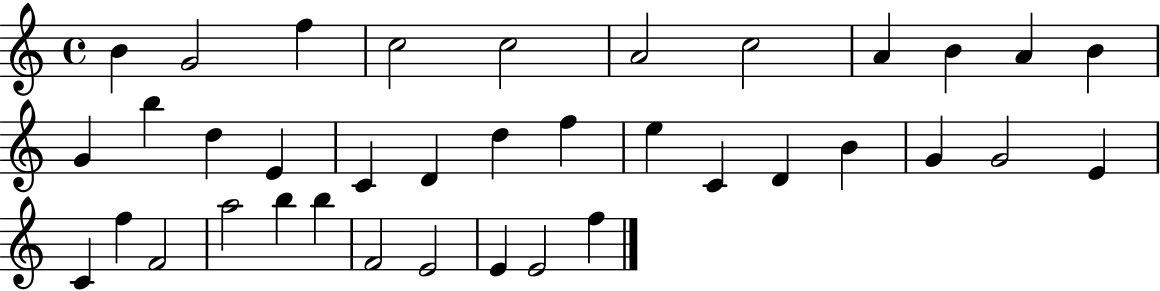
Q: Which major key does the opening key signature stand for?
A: C major